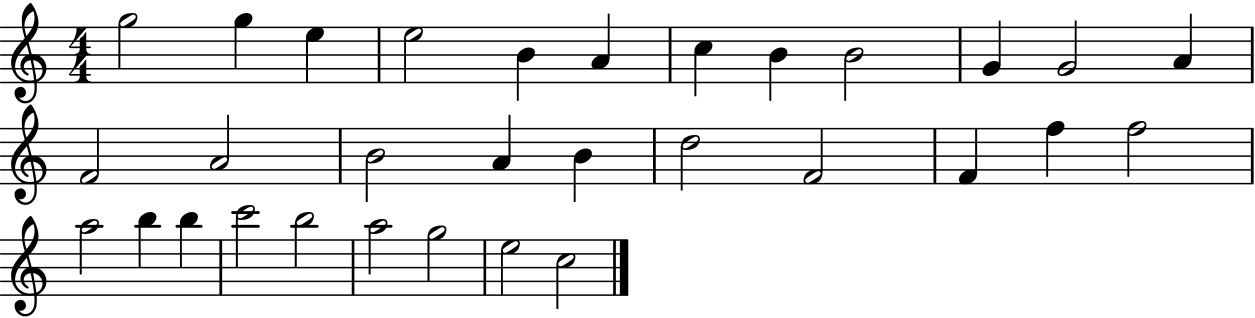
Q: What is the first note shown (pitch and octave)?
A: G5